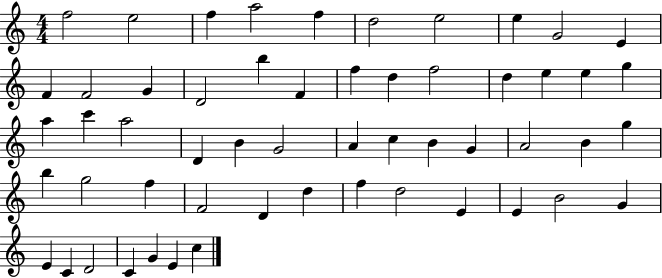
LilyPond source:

{
  \clef treble
  \numericTimeSignature
  \time 4/4
  \key c \major
  f''2 e''2 | f''4 a''2 f''4 | d''2 e''2 | e''4 g'2 e'4 | \break f'4 f'2 g'4 | d'2 b''4 f'4 | f''4 d''4 f''2 | d''4 e''4 e''4 g''4 | \break a''4 c'''4 a''2 | d'4 b'4 g'2 | a'4 c''4 b'4 g'4 | a'2 b'4 g''4 | \break b''4 g''2 f''4 | f'2 d'4 d''4 | f''4 d''2 e'4 | e'4 b'2 g'4 | \break e'4 c'4 d'2 | c'4 g'4 e'4 c''4 | \bar "|."
}